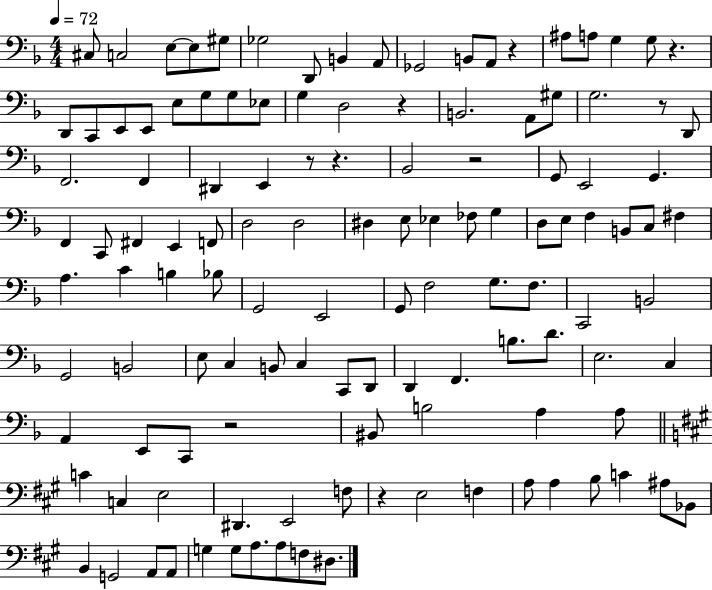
{
  \clef bass
  \numericTimeSignature
  \time 4/4
  \key f \major
  \tempo 4 = 72
  cis8 c2 e8~ e8 gis8 | ges2 d,8 b,4 a,8 | ges,2 b,8 a,8 r4 | ais8 a8 g4 g8 r4. | \break d,8 c,8 e,8 e,8 e8 g8 g8 ees8 | g4 d2 r4 | b,2. a,8 gis8 | g2. r8 d,8 | \break f,2. f,4 | dis,4 e,4 r8 r4. | bes,2 r2 | g,8 e,2 g,4. | \break f,4 c,8 fis,4 e,4 f,8 | d2 d2 | dis4 e8 ees4 fes8 g4 | d8 e8 f4 b,8 c8 fis4 | \break a4. c'4 b4 bes8 | g,2 e,2 | g,8 f2 g8. f8. | c,2 b,2 | \break g,2 b,2 | e8 c4 b,8 c4 c,8 d,8 | d,4 f,4. b8. d'8. | e2. c4 | \break a,4 e,8 c,8 r2 | bis,8 b2 a4 a8 | \bar "||" \break \key a \major c'4 c4 e2 | dis,4. e,2 f8 | r4 e2 f4 | a8 a4 b8 c'4 ais8 bes,8 | \break b,4 g,2 a,8 a,8 | g4 g8 a8. a8 f8 dis8. | \bar "|."
}